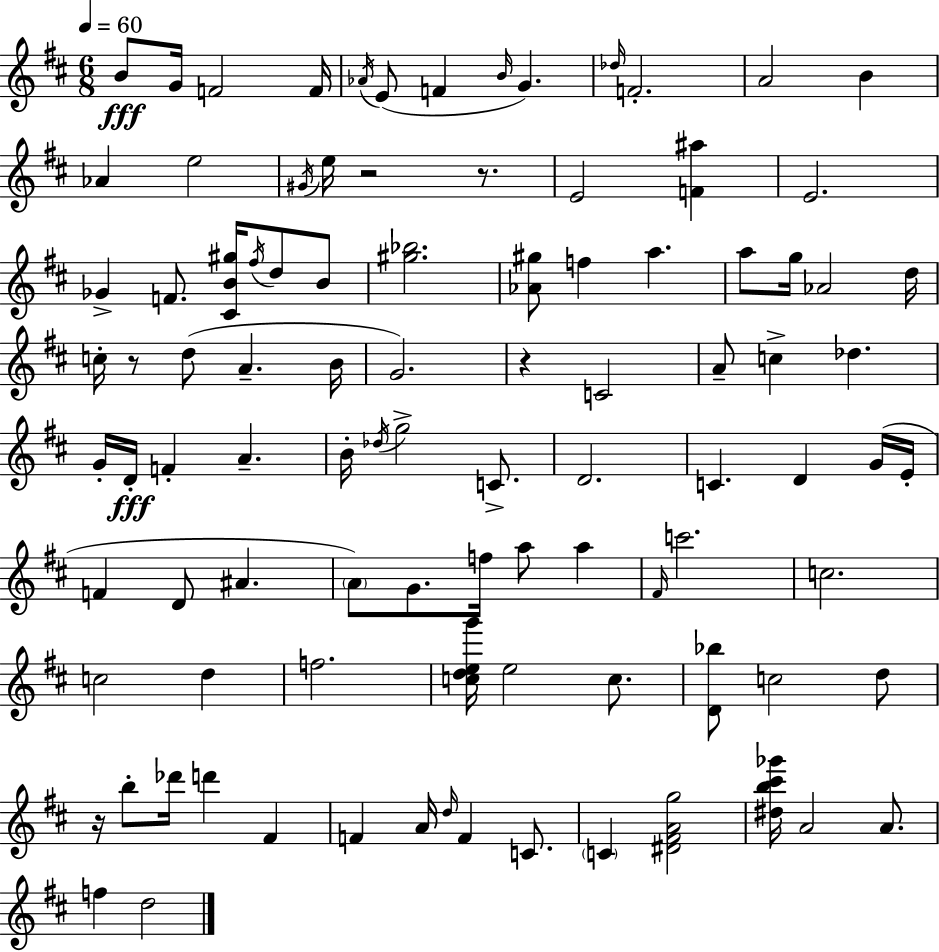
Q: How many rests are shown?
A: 5